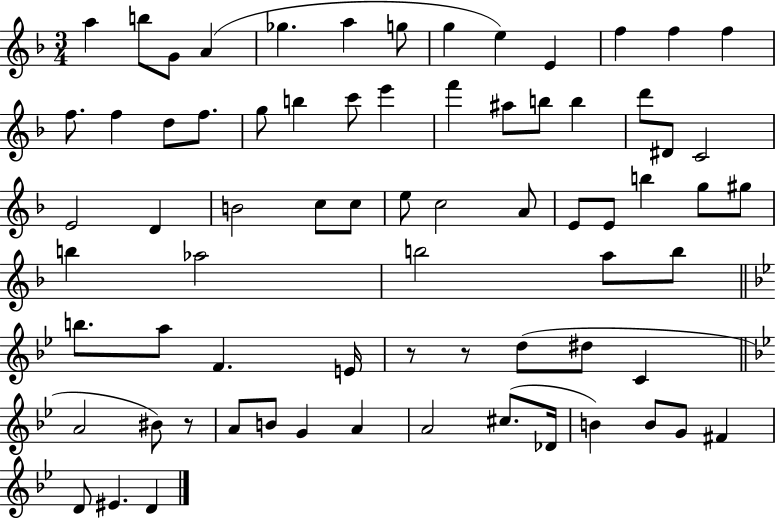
X:1
T:
M:3/4
L:1/8
K:F
a2 =b G (A2 | _g3 a2 =g | g2 e2) E2 | f2 f2 f2 |
f3/2 f2 d f3/2 | g =b2 c' e'2 | f'2 ^a =b =b2 | d' ^D C4 |
E4 D2 | =B4 c c | e c4 A | E E =b2 g ^g |
=b2 _a4 | =b4 a =b ||
K:Bb
=b3/2 a F3 =E/2 | z z (d ^d C2 ||
K:Bb
A4 ^B) z | A =B G2 A2 | A4 (^c3/2 _D/2 | =B2) =B G ^F2 |
D ^E3 D2 |]